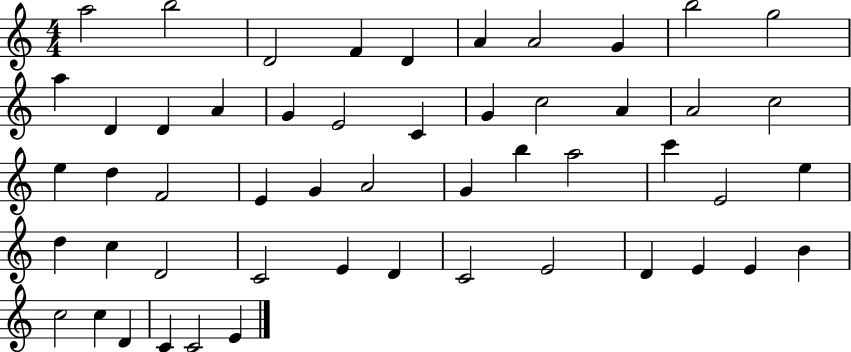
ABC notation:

X:1
T:
M:4/4
L:1/8
K:C
a4 b4 | D4 F2 D2 | A2 A4 G2 | b4 g4 |
a2 D2 D2 A2 | G2 E4 C2 | G2 c4 A2 | A4 c4 |
e2 d2 F4 | E2 G2 A4 | G2 b2 a4 | c'2 E4 e2 |
d2 c2 D4 | C4 E2 D2 | C4 E4 | D2 E2 E2 B2 |
c4 c2 D2 | C2 C4 E2 |]